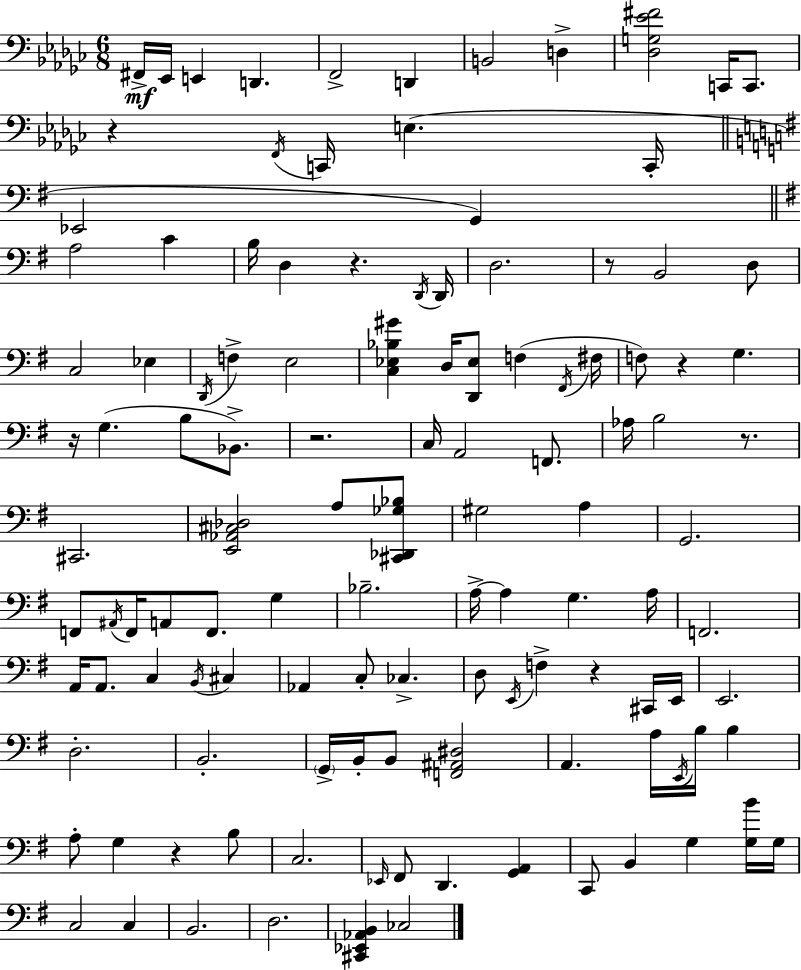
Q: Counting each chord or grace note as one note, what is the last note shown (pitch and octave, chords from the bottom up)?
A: Cb3